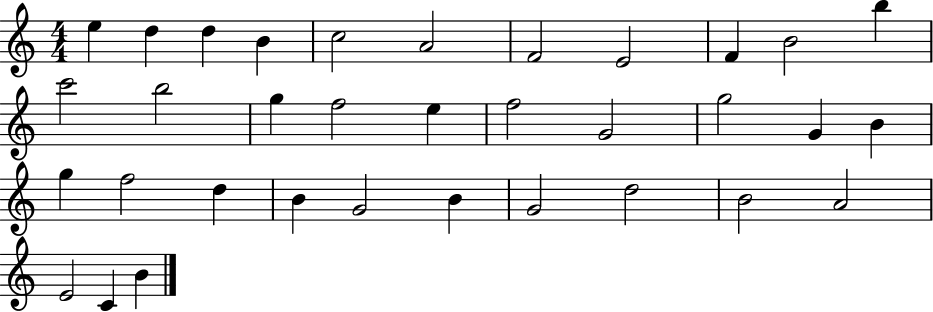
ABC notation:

X:1
T:
M:4/4
L:1/8
K:C
e2 d2 d2 B2 | c4 A4 | F4 E4 | F2 B4 b2 |
c'4 b4 | g2 f4 e2 | f4 G4 | g4 G2 B2 |
g2 f4 d2 | B2 G4 B2 | G4 d4 | B4 A4 |
E4 C2 B2 |]